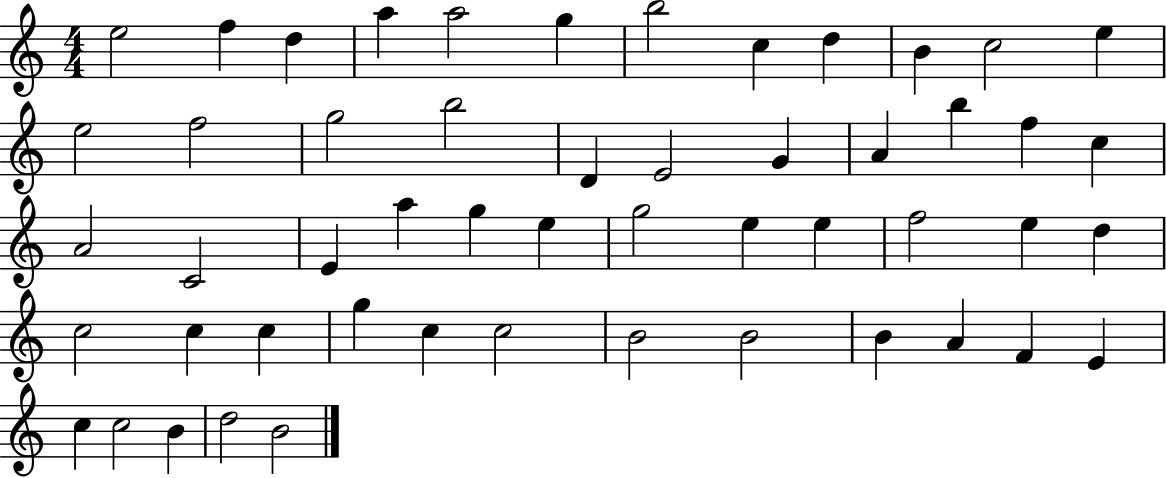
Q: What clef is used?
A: treble